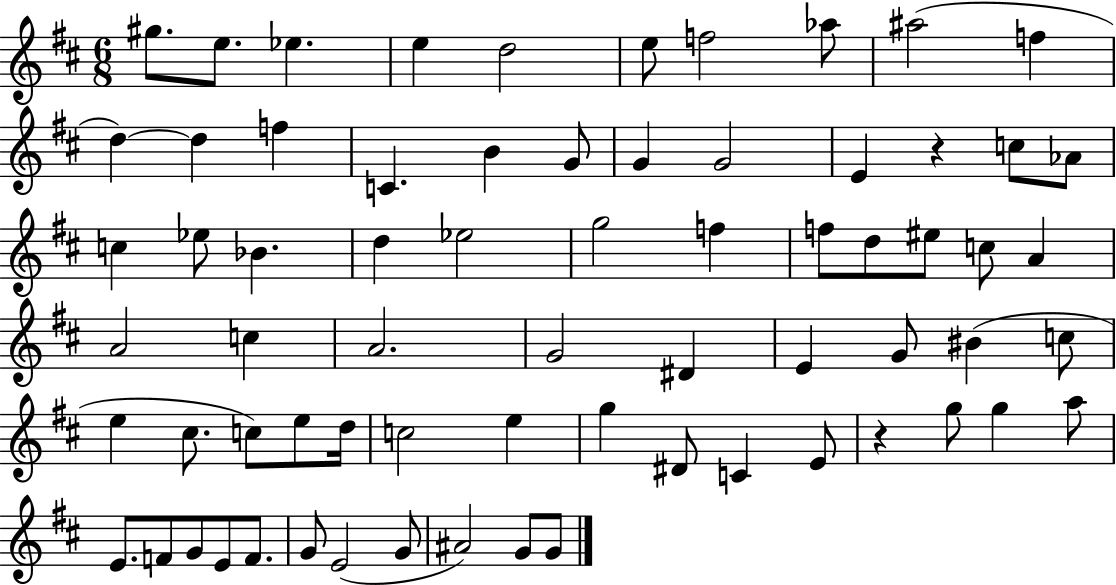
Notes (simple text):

G#5/e. E5/e. Eb5/q. E5/q D5/h E5/e F5/h Ab5/e A#5/h F5/q D5/q D5/q F5/q C4/q. B4/q G4/e G4/q G4/h E4/q R/q C5/e Ab4/e C5/q Eb5/e Bb4/q. D5/q Eb5/h G5/h F5/q F5/e D5/e E#5/e C5/e A4/q A4/h C5/q A4/h. G4/h D#4/q E4/q G4/e B#4/q C5/e E5/q C#5/e. C5/e E5/e D5/s C5/h E5/q G5/q D#4/e C4/q E4/e R/q G5/e G5/q A5/e E4/e. F4/e G4/e E4/e F4/e. G4/e E4/h G4/e A#4/h G4/e G4/e